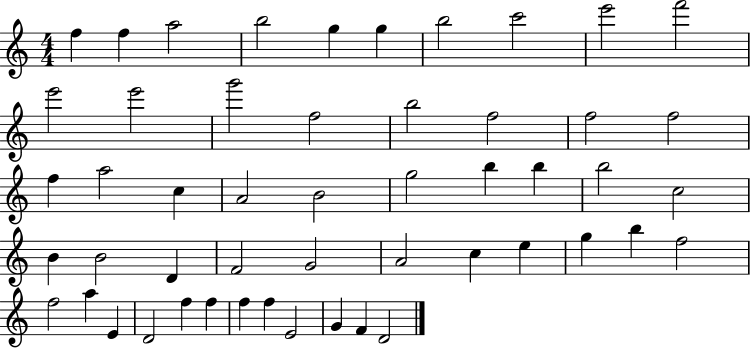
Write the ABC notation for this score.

X:1
T:
M:4/4
L:1/8
K:C
f2 f2 a4 | b4 g2 g2 | b4 c'4 | e'4 f'4 |
e'4 e'4 | g'4 f4 | b4 f4 | f4 f4 |
f2 a4 c2 | A4 B4 | g4 b2 b2 | b4 c4 |
B2 B4 D2 | F4 G4 | A4 c2 e2 | g2 b2 f4 |
f4 a2 E2 | D4 f2 f2 | f2 f2 E4 | G2 F2 D4 |]